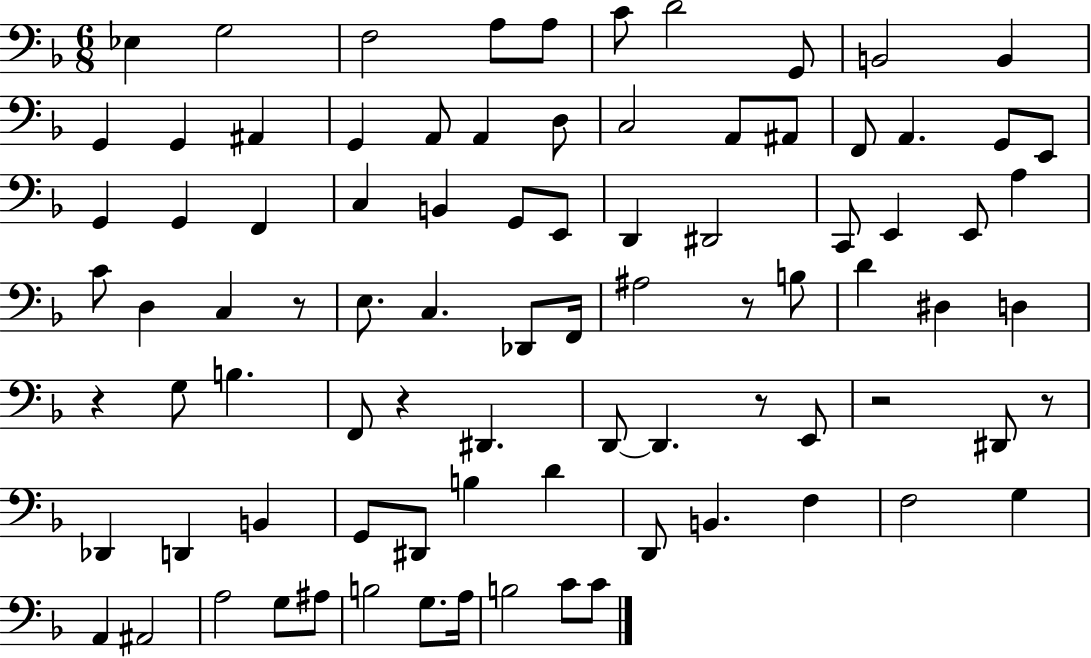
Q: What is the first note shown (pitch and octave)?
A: Eb3